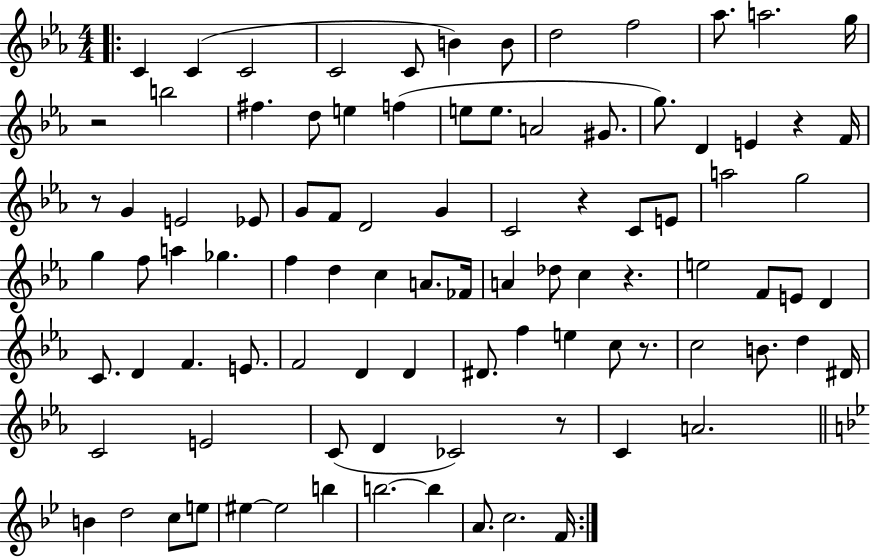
{
  \clef treble
  \numericTimeSignature
  \time 4/4
  \key ees \major
  \repeat volta 2 { \bar ".|:" c'4 c'4( c'2 | c'2 c'8 b'4) b'8 | d''2 f''2 | aes''8. a''2. g''16 | \break r2 b''2 | fis''4. d''8 e''4 f''4( | e''8 e''8. a'2 gis'8. | g''8.) d'4 e'4 r4 f'16 | \break r8 g'4 e'2 ees'8 | g'8 f'8 d'2 g'4 | c'2 r4 c'8 e'8 | a''2 g''2 | \break g''4 f''8 a''4 ges''4. | f''4 d''4 c''4 a'8. fes'16 | a'4 des''8 c''4 r4. | e''2 f'8 e'8 d'4 | \break c'8. d'4 f'4. e'8. | f'2 d'4 d'4 | dis'8. f''4 e''4 c''8 r8. | c''2 b'8. d''4 dis'16 | \break c'2 e'2 | c'8( d'4 ces'2) r8 | c'4 a'2. | \bar "||" \break \key g \minor b'4 d''2 c''8 e''8 | eis''4~ eis''2 b''4 | b''2.~ b''4 | a'8. c''2. f'16 | \break }
}